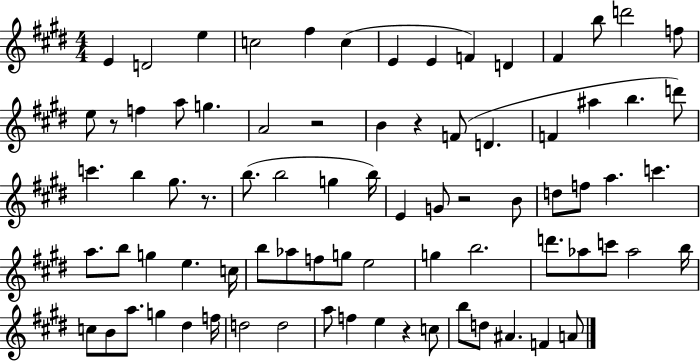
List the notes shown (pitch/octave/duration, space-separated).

E4/q D4/h E5/q C5/h F#5/q C5/q E4/q E4/q F4/q D4/q F#4/q B5/e D6/h F5/e E5/e R/e F5/q A5/e G5/q. A4/h R/h B4/q R/q F4/e D4/q. F4/q A#5/q B5/q. D6/e C6/q. B5/q G#5/e. R/e. B5/e. B5/h G5/q B5/s E4/q G4/e R/h B4/e D5/e F5/e A5/q. C6/q. A5/e. B5/e G5/q E5/q. C5/s B5/e Ab5/e F5/e G5/e E5/h G5/q B5/h. D6/e. Ab5/e C6/e Ab5/h B5/s C5/e B4/e A5/e. G5/q D#5/q F5/s D5/h D5/h A5/e F5/q E5/q R/q C5/e B5/e D5/e A#4/q. F4/q A4/e